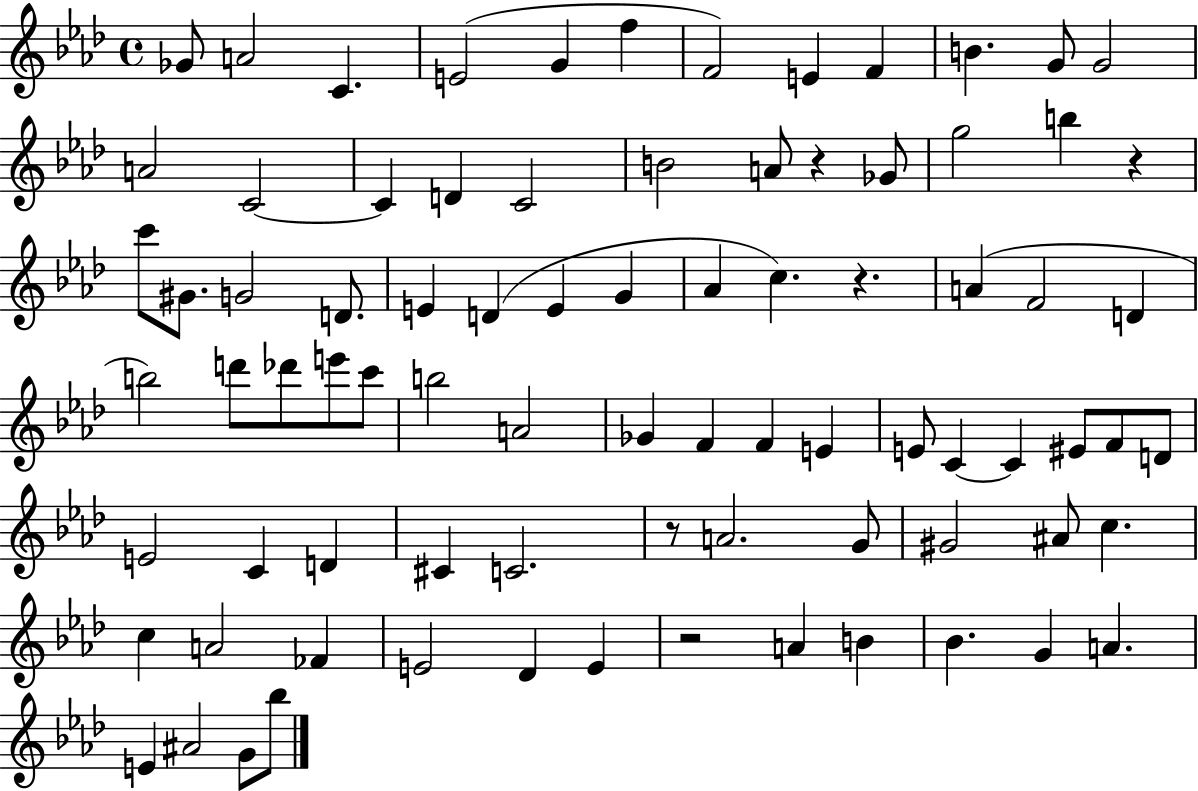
{
  \clef treble
  \time 4/4
  \defaultTimeSignature
  \key aes \major
  ges'8 a'2 c'4. | e'2( g'4 f''4 | f'2) e'4 f'4 | b'4. g'8 g'2 | \break a'2 c'2~ | c'4 d'4 c'2 | b'2 a'8 r4 ges'8 | g''2 b''4 r4 | \break c'''8 gis'8. g'2 d'8. | e'4 d'4( e'4 g'4 | aes'4 c''4.) r4. | a'4( f'2 d'4 | \break b''2) d'''8 des'''8 e'''8 c'''8 | b''2 a'2 | ges'4 f'4 f'4 e'4 | e'8 c'4~ c'4 eis'8 f'8 d'8 | \break e'2 c'4 d'4 | cis'4 c'2. | r8 a'2. g'8 | gis'2 ais'8 c''4. | \break c''4 a'2 fes'4 | e'2 des'4 e'4 | r2 a'4 b'4 | bes'4. g'4 a'4. | \break e'4 ais'2 g'8 bes''8 | \bar "|."
}